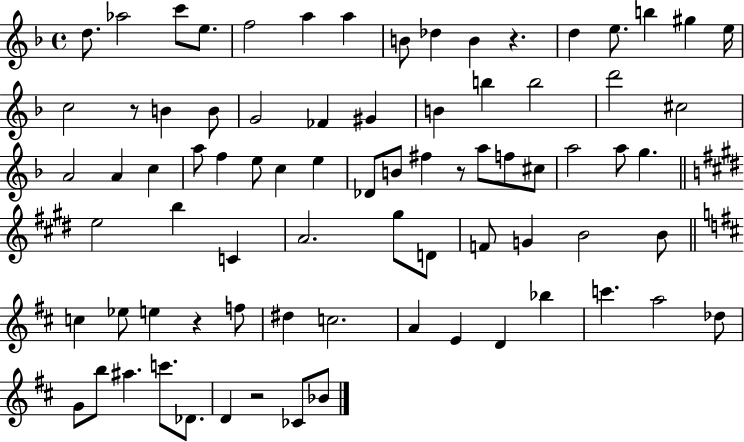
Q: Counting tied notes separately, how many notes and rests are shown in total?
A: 79